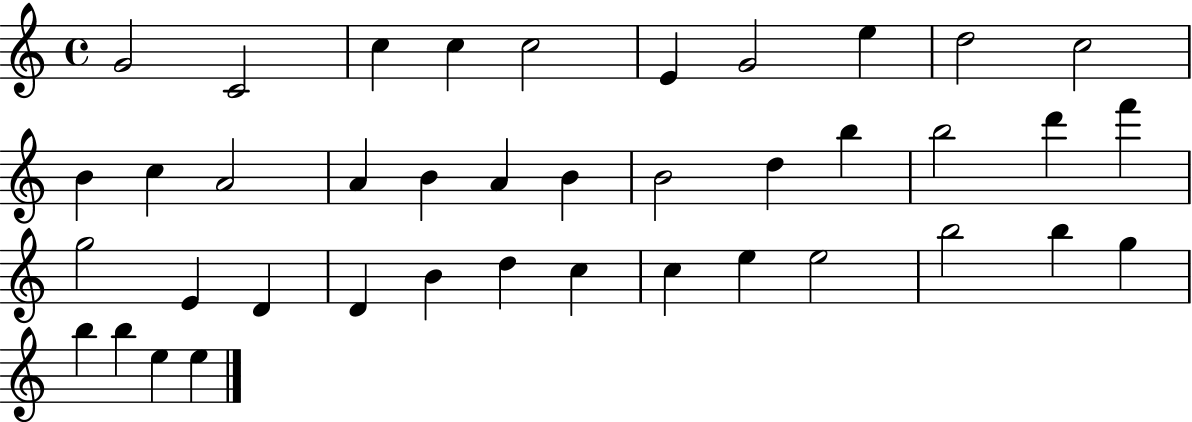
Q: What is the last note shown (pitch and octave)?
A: E5